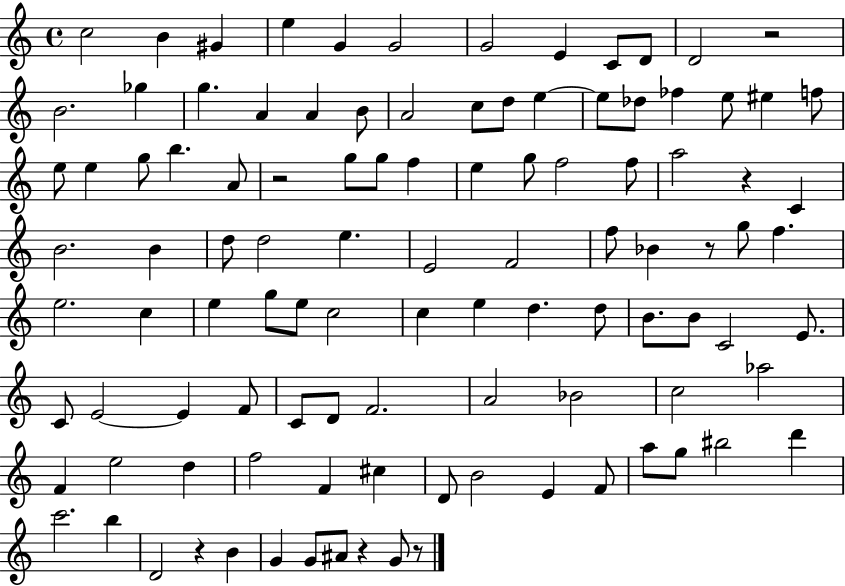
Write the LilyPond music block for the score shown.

{
  \clef treble
  \time 4/4
  \defaultTimeSignature
  \key c \major
  c''2 b'4 gis'4 | e''4 g'4 g'2 | g'2 e'4 c'8 d'8 | d'2 r2 | \break b'2. ges''4 | g''4. a'4 a'4 b'8 | a'2 c''8 d''8 e''4~ | e''8 des''8 fes''4 e''8 eis''4 f''8 | \break e''8 e''4 g''8 b''4. a'8 | r2 g''8 g''8 f''4 | e''4 g''8 f''2 f''8 | a''2 r4 c'4 | \break b'2. b'4 | d''8 d''2 e''4. | e'2 f'2 | f''8 bes'4 r8 g''8 f''4. | \break e''2. c''4 | e''4 g''8 e''8 c''2 | c''4 e''4 d''4. d''8 | b'8. b'8 c'2 e'8. | \break c'8 e'2~ e'4 f'8 | c'8 d'8 f'2. | a'2 bes'2 | c''2 aes''2 | \break f'4 e''2 d''4 | f''2 f'4 cis''4 | d'8 b'2 e'4 f'8 | a''8 g''8 bis''2 d'''4 | \break c'''2. b''4 | d'2 r4 b'4 | g'4 g'8 ais'8 r4 g'8 r8 | \bar "|."
}